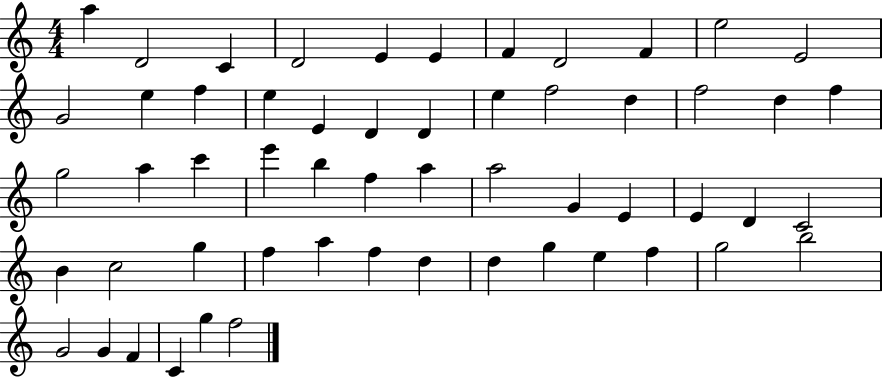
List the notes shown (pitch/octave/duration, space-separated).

A5/q D4/h C4/q D4/h E4/q E4/q F4/q D4/h F4/q E5/h E4/h G4/h E5/q F5/q E5/q E4/q D4/q D4/q E5/q F5/h D5/q F5/h D5/q F5/q G5/h A5/q C6/q E6/q B5/q F5/q A5/q A5/h G4/q E4/q E4/q D4/q C4/h B4/q C5/h G5/q F5/q A5/q F5/q D5/q D5/q G5/q E5/q F5/q G5/h B5/h G4/h G4/q F4/q C4/q G5/q F5/h